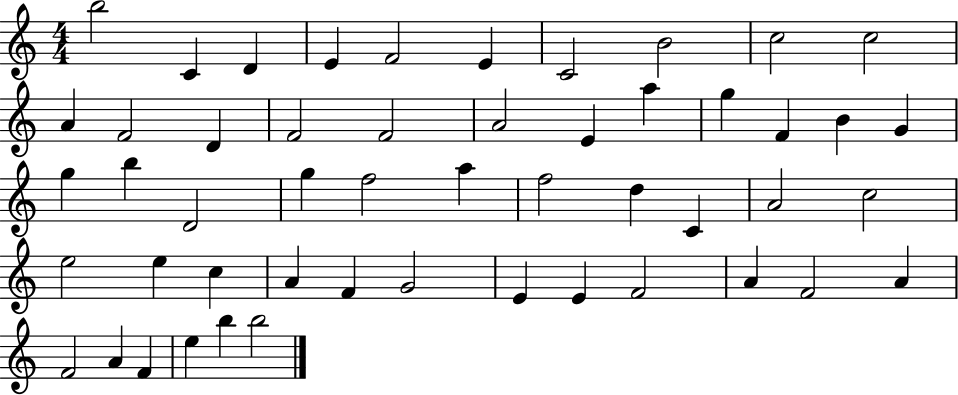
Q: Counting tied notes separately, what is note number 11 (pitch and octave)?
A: A4